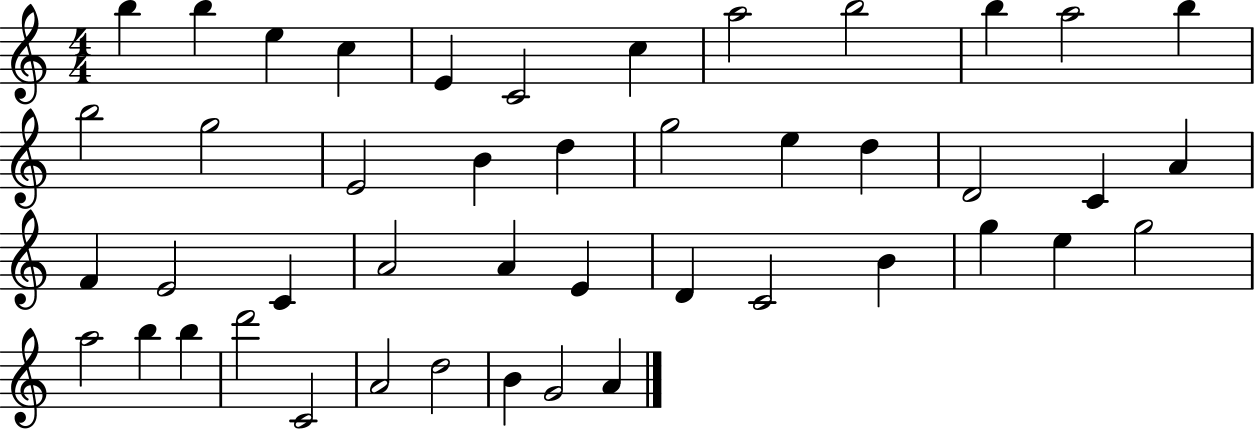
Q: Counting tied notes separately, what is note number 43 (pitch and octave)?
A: B4